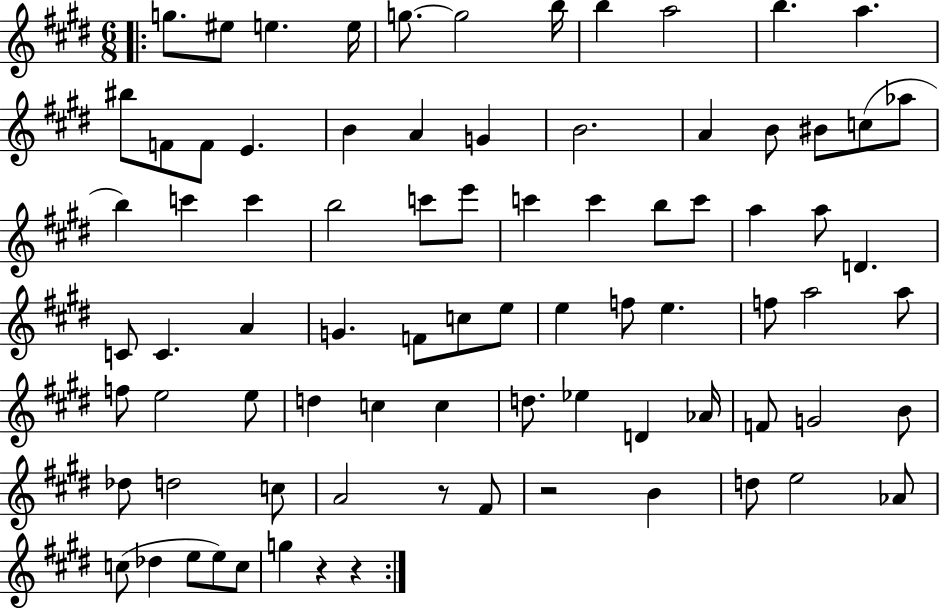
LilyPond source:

{
  \clef treble
  \numericTimeSignature
  \time 6/8
  \key e \major
  \repeat volta 2 { \bar ".|:" g''8. eis''8 e''4. e''16 | g''8.~ g''2 b''16 | b''4 a''2 | b''4. a''4. | \break bis''8 f'8 f'8 e'4. | b'4 a'4 g'4 | b'2. | a'4 b'8 bis'8 c''8( aes''8 | \break b''4) c'''4 c'''4 | b''2 c'''8 e'''8 | c'''4 c'''4 b''8 c'''8 | a''4 a''8 d'4. | \break c'8 c'4. a'4 | g'4. f'8 c''8 e''8 | e''4 f''8 e''4. | f''8 a''2 a''8 | \break f''8 e''2 e''8 | d''4 c''4 c''4 | d''8. ees''4 d'4 aes'16 | f'8 g'2 b'8 | \break des''8 d''2 c''8 | a'2 r8 fis'8 | r2 b'4 | d''8 e''2 aes'8 | \break c''8( des''4 e''8 e''8) c''8 | g''4 r4 r4 | }
}